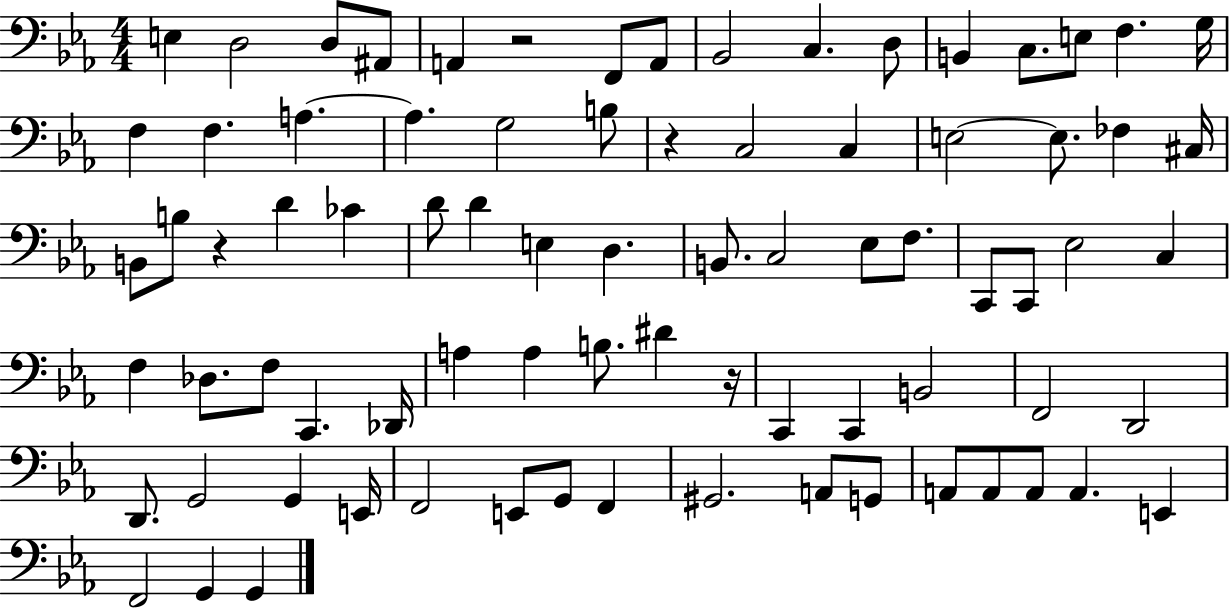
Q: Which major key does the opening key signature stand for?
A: Eb major